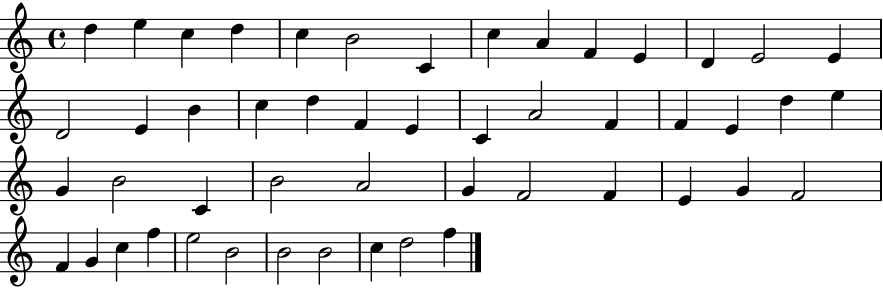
D5/q E5/q C5/q D5/q C5/q B4/h C4/q C5/q A4/q F4/q E4/q D4/q E4/h E4/q D4/h E4/q B4/q C5/q D5/q F4/q E4/q C4/q A4/h F4/q F4/q E4/q D5/q E5/q G4/q B4/h C4/q B4/h A4/h G4/q F4/h F4/q E4/q G4/q F4/h F4/q G4/q C5/q F5/q E5/h B4/h B4/h B4/h C5/q D5/h F5/q